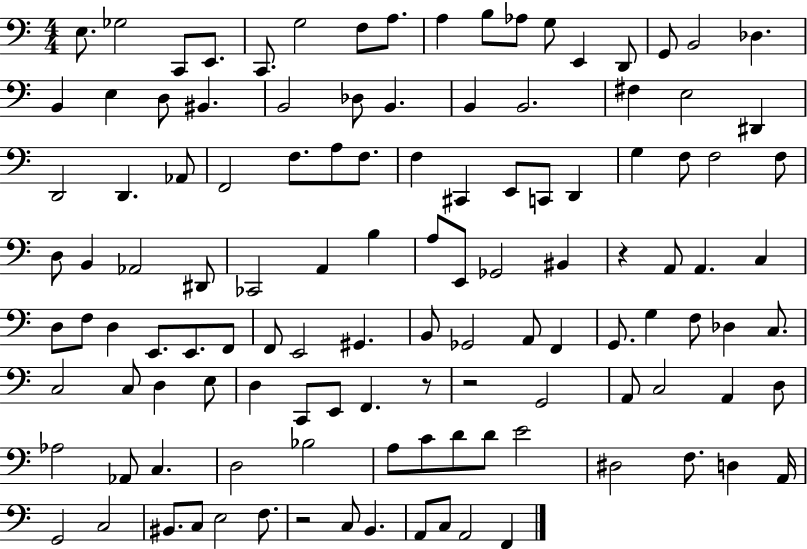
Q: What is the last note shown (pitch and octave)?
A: F2